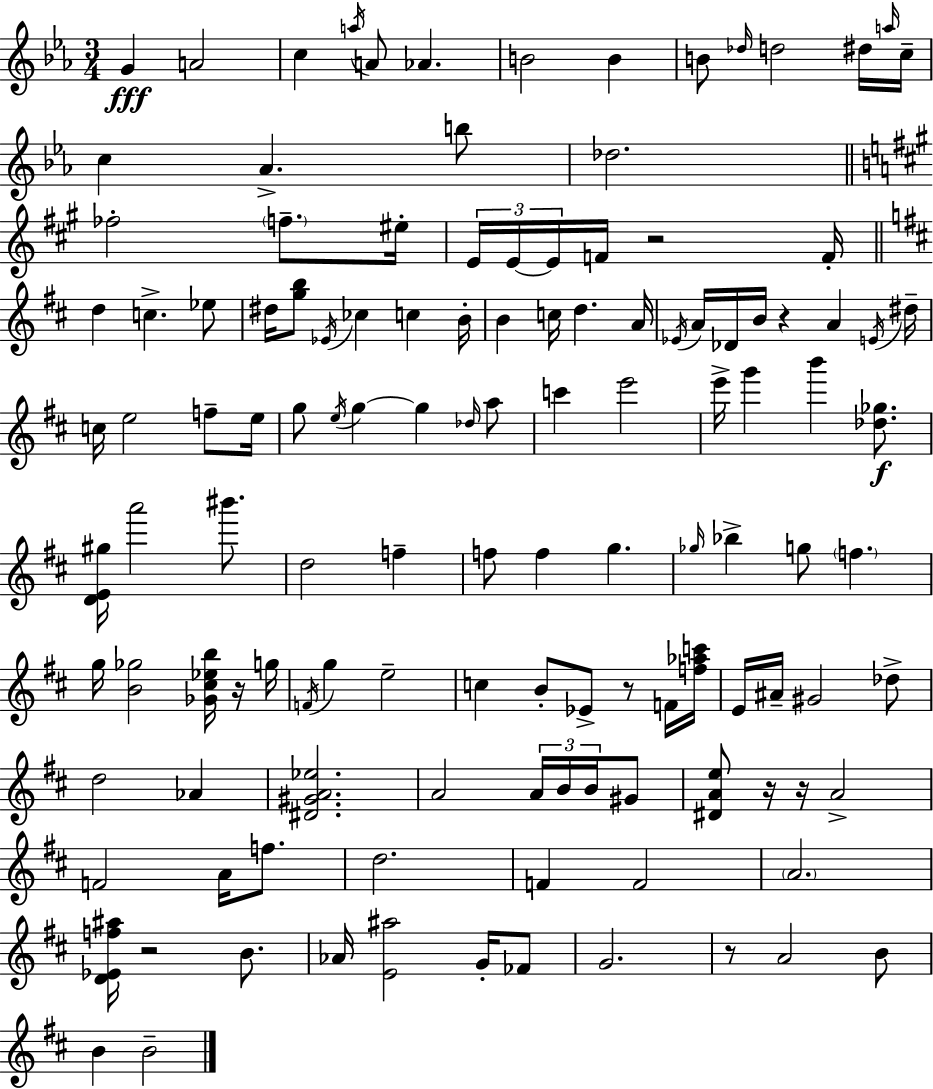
{
  \clef treble
  \numericTimeSignature
  \time 3/4
  \key c \minor
  g'4\fff a'2 | c''4 \acciaccatura { a''16 } a'8 aes'4. | b'2 b'4 | b'8 \grace { des''16 } d''2 dis''16 \grace { a''16 } c''16-- | \break c''4 aes'4.-> b''8 | des''2. | \bar "||" \break \key a \major fes''2-. \parenthesize f''8.-- eis''16-. | \tuplet 3/2 { e'16 e'16~ e'16 } f'16 r2 f'16-. | \bar "||" \break \key b \minor d''4 c''4.-> ees''8 | dis''16 <g'' b''>8 \acciaccatura { ees'16 } ces''4 c''4 b'16-. | b'4 c''16 d''4. a'16 | \acciaccatura { ees'16 } a'16 des'16 b'16 r4 a'4 \acciaccatura { e'16 } dis''16-- | \break c''16 e''2 f''8-- e''16 | g''8 \acciaccatura { e''16 } g''4~ g''4 \grace { des''16 } a''8 | c'''4 e'''2 | e'''16-> g'''4 b'''4 <des'' ges''>8.\f | \break <d' e' gis''>16 a'''2 bis'''8. | d''2 f''4-- | f''8 f''4 g''4. | \grace { ges''16 } bes''4-> g''8 \parenthesize f''4. | \break g''16 <b' ges''>2 <ges' cis'' ees'' b''>16 r16 g''16 | \acciaccatura { f'16 } g''4 e''2-- | c''4 b'8-. ees'8-> r8 f'16 <f'' aes'' c'''>16 | e'16 ais'16-- gis'2 des''8-> | \break d''2 aes'4 | <dis' gis' a' ees''>2. | a'2 \tuplet 3/2 { a'16 b'16 b'16 } gis'8 | <dis' a' e''>8 r16 r16 a'2-> | \break f'2 a'16 f''8. | d''2. | f'4 f'2 | \parenthesize a'2. | \break <d' ees' f'' ais''>16 r2 b'8. | aes'16 <e' ais''>2 g'16-. fes'8 | g'2. | r8 a'2 b'8 | \break b'4 b'2-- | \bar "|."
}